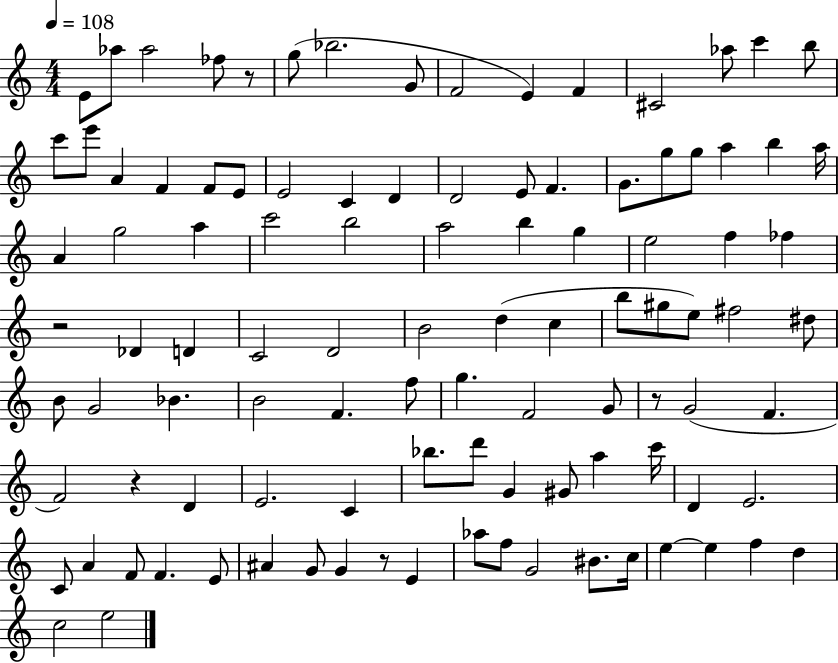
X:1
T:
M:4/4
L:1/8
Q:1/4=108
K:C
E _a _a4 _f z | (g _b6 G | F4 E2) F2 | ^C4 _a =c'2 b |
c' e' A2 F2 F E | E4 C2 D2 | D4 E F3 | G3/2 g g a2 b2 a/2 |
A2 g4 a2 | c'4 b4 | a4 b2 g2 | e4 f2 _f2 |
z4 _D2 =D2 | C4 D4 | B4 (d2 c2 | b ^g e) ^f4 ^d |
B G4 _B3 | B4 F3 f | g3 F4 G | z (G4 F3 |
F4) z2 D2 | E6 C2 | _b3/2 d' G2 ^G a2 c'/2 | D2 E6 |
C A2 F F3 E | ^A2 G G2 z E2 | _a f G4 ^B3/2 c/2 | e2- e2 f2 d2 |
c4 e4 |]